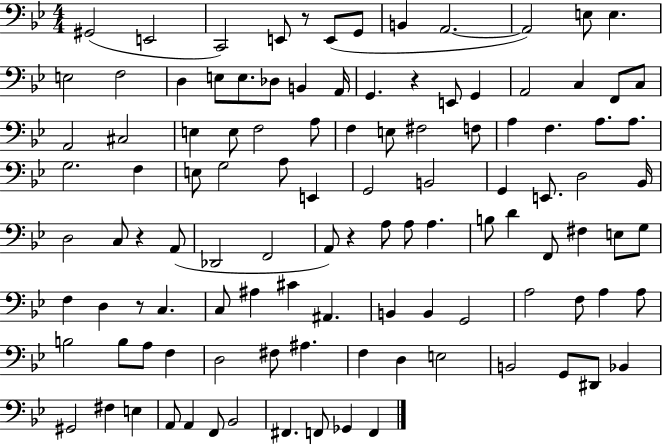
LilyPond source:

{
  \clef bass
  \numericTimeSignature
  \time 4/4
  \key bes \major
  gis,2( e,2 | c,2) e,8 r8 e,8( g,8 | b,4 a,2.~ | a,2) e8 e4. | \break e2 f2 | d4 e8 e8. des8 b,4 a,16 | g,4. r4 e,8 g,4 | a,2 c4 f,8 c8 | \break a,2 cis2 | e4 e8 f2 a8 | f4 e8 fis2 f8 | a4 f4. a8. a8. | \break g2. f4 | e8 g2 a8 e,4 | g,2 b,2 | g,4 e,8. d2 bes,16 | \break d2 c8 r4 a,8( | des,2 f,2 | a,8) r4 a8 a8 a4. | b8 d'4 f,8 fis4 e8 g8 | \break f4 d4 r8 c4. | c8 ais4 cis'4 ais,4. | b,4 b,4 g,2 | a2 f8 a4 a8 | \break b2 b8 a8 f4 | d2 fis8 ais4. | f4 d4 e2 | b,2 g,8 dis,8 bes,4 | \break gis,2 fis4 e4 | a,8 a,4 f,8 bes,2 | fis,4. f,8 ges,4 f,4 | \bar "|."
}